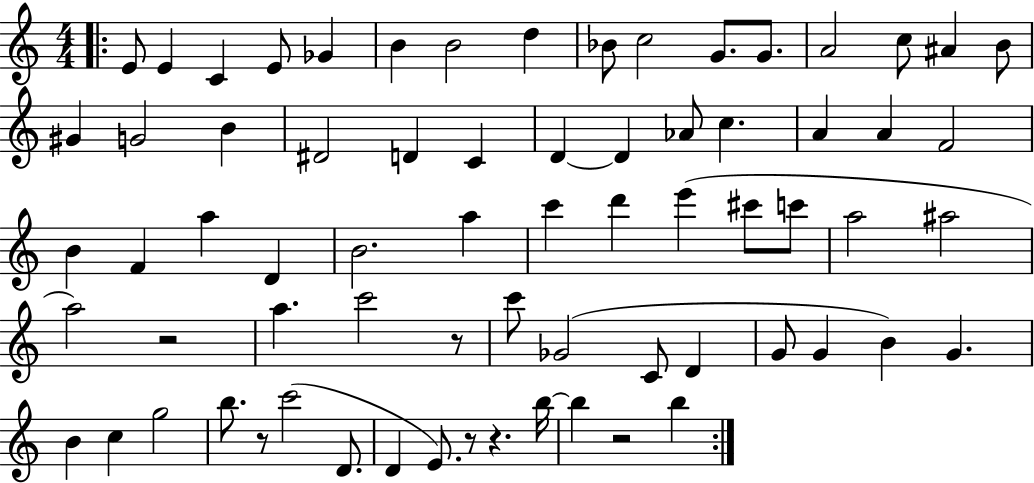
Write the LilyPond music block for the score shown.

{
  \clef treble
  \numericTimeSignature
  \time 4/4
  \key c \major
  \repeat volta 2 { \bar ".|:" e'8 e'4 c'4 e'8 ges'4 | b'4 b'2 d''4 | bes'8 c''2 g'8. g'8. | a'2 c''8 ais'4 b'8 | \break gis'4 g'2 b'4 | dis'2 d'4 c'4 | d'4~ d'4 aes'8 c''4. | a'4 a'4 f'2 | \break b'4 f'4 a''4 d'4 | b'2. a''4 | c'''4 d'''4 e'''4( cis'''8 c'''8 | a''2 ais''2 | \break a''2) r2 | a''4. c'''2 r8 | c'''8 ges'2( c'8 d'4 | g'8 g'4 b'4) g'4. | \break b'4 c''4 g''2 | b''8. r8 c'''2( d'8. | d'4 e'8.) r8 r4. b''16~ | b''4 r2 b''4 | \break }
}